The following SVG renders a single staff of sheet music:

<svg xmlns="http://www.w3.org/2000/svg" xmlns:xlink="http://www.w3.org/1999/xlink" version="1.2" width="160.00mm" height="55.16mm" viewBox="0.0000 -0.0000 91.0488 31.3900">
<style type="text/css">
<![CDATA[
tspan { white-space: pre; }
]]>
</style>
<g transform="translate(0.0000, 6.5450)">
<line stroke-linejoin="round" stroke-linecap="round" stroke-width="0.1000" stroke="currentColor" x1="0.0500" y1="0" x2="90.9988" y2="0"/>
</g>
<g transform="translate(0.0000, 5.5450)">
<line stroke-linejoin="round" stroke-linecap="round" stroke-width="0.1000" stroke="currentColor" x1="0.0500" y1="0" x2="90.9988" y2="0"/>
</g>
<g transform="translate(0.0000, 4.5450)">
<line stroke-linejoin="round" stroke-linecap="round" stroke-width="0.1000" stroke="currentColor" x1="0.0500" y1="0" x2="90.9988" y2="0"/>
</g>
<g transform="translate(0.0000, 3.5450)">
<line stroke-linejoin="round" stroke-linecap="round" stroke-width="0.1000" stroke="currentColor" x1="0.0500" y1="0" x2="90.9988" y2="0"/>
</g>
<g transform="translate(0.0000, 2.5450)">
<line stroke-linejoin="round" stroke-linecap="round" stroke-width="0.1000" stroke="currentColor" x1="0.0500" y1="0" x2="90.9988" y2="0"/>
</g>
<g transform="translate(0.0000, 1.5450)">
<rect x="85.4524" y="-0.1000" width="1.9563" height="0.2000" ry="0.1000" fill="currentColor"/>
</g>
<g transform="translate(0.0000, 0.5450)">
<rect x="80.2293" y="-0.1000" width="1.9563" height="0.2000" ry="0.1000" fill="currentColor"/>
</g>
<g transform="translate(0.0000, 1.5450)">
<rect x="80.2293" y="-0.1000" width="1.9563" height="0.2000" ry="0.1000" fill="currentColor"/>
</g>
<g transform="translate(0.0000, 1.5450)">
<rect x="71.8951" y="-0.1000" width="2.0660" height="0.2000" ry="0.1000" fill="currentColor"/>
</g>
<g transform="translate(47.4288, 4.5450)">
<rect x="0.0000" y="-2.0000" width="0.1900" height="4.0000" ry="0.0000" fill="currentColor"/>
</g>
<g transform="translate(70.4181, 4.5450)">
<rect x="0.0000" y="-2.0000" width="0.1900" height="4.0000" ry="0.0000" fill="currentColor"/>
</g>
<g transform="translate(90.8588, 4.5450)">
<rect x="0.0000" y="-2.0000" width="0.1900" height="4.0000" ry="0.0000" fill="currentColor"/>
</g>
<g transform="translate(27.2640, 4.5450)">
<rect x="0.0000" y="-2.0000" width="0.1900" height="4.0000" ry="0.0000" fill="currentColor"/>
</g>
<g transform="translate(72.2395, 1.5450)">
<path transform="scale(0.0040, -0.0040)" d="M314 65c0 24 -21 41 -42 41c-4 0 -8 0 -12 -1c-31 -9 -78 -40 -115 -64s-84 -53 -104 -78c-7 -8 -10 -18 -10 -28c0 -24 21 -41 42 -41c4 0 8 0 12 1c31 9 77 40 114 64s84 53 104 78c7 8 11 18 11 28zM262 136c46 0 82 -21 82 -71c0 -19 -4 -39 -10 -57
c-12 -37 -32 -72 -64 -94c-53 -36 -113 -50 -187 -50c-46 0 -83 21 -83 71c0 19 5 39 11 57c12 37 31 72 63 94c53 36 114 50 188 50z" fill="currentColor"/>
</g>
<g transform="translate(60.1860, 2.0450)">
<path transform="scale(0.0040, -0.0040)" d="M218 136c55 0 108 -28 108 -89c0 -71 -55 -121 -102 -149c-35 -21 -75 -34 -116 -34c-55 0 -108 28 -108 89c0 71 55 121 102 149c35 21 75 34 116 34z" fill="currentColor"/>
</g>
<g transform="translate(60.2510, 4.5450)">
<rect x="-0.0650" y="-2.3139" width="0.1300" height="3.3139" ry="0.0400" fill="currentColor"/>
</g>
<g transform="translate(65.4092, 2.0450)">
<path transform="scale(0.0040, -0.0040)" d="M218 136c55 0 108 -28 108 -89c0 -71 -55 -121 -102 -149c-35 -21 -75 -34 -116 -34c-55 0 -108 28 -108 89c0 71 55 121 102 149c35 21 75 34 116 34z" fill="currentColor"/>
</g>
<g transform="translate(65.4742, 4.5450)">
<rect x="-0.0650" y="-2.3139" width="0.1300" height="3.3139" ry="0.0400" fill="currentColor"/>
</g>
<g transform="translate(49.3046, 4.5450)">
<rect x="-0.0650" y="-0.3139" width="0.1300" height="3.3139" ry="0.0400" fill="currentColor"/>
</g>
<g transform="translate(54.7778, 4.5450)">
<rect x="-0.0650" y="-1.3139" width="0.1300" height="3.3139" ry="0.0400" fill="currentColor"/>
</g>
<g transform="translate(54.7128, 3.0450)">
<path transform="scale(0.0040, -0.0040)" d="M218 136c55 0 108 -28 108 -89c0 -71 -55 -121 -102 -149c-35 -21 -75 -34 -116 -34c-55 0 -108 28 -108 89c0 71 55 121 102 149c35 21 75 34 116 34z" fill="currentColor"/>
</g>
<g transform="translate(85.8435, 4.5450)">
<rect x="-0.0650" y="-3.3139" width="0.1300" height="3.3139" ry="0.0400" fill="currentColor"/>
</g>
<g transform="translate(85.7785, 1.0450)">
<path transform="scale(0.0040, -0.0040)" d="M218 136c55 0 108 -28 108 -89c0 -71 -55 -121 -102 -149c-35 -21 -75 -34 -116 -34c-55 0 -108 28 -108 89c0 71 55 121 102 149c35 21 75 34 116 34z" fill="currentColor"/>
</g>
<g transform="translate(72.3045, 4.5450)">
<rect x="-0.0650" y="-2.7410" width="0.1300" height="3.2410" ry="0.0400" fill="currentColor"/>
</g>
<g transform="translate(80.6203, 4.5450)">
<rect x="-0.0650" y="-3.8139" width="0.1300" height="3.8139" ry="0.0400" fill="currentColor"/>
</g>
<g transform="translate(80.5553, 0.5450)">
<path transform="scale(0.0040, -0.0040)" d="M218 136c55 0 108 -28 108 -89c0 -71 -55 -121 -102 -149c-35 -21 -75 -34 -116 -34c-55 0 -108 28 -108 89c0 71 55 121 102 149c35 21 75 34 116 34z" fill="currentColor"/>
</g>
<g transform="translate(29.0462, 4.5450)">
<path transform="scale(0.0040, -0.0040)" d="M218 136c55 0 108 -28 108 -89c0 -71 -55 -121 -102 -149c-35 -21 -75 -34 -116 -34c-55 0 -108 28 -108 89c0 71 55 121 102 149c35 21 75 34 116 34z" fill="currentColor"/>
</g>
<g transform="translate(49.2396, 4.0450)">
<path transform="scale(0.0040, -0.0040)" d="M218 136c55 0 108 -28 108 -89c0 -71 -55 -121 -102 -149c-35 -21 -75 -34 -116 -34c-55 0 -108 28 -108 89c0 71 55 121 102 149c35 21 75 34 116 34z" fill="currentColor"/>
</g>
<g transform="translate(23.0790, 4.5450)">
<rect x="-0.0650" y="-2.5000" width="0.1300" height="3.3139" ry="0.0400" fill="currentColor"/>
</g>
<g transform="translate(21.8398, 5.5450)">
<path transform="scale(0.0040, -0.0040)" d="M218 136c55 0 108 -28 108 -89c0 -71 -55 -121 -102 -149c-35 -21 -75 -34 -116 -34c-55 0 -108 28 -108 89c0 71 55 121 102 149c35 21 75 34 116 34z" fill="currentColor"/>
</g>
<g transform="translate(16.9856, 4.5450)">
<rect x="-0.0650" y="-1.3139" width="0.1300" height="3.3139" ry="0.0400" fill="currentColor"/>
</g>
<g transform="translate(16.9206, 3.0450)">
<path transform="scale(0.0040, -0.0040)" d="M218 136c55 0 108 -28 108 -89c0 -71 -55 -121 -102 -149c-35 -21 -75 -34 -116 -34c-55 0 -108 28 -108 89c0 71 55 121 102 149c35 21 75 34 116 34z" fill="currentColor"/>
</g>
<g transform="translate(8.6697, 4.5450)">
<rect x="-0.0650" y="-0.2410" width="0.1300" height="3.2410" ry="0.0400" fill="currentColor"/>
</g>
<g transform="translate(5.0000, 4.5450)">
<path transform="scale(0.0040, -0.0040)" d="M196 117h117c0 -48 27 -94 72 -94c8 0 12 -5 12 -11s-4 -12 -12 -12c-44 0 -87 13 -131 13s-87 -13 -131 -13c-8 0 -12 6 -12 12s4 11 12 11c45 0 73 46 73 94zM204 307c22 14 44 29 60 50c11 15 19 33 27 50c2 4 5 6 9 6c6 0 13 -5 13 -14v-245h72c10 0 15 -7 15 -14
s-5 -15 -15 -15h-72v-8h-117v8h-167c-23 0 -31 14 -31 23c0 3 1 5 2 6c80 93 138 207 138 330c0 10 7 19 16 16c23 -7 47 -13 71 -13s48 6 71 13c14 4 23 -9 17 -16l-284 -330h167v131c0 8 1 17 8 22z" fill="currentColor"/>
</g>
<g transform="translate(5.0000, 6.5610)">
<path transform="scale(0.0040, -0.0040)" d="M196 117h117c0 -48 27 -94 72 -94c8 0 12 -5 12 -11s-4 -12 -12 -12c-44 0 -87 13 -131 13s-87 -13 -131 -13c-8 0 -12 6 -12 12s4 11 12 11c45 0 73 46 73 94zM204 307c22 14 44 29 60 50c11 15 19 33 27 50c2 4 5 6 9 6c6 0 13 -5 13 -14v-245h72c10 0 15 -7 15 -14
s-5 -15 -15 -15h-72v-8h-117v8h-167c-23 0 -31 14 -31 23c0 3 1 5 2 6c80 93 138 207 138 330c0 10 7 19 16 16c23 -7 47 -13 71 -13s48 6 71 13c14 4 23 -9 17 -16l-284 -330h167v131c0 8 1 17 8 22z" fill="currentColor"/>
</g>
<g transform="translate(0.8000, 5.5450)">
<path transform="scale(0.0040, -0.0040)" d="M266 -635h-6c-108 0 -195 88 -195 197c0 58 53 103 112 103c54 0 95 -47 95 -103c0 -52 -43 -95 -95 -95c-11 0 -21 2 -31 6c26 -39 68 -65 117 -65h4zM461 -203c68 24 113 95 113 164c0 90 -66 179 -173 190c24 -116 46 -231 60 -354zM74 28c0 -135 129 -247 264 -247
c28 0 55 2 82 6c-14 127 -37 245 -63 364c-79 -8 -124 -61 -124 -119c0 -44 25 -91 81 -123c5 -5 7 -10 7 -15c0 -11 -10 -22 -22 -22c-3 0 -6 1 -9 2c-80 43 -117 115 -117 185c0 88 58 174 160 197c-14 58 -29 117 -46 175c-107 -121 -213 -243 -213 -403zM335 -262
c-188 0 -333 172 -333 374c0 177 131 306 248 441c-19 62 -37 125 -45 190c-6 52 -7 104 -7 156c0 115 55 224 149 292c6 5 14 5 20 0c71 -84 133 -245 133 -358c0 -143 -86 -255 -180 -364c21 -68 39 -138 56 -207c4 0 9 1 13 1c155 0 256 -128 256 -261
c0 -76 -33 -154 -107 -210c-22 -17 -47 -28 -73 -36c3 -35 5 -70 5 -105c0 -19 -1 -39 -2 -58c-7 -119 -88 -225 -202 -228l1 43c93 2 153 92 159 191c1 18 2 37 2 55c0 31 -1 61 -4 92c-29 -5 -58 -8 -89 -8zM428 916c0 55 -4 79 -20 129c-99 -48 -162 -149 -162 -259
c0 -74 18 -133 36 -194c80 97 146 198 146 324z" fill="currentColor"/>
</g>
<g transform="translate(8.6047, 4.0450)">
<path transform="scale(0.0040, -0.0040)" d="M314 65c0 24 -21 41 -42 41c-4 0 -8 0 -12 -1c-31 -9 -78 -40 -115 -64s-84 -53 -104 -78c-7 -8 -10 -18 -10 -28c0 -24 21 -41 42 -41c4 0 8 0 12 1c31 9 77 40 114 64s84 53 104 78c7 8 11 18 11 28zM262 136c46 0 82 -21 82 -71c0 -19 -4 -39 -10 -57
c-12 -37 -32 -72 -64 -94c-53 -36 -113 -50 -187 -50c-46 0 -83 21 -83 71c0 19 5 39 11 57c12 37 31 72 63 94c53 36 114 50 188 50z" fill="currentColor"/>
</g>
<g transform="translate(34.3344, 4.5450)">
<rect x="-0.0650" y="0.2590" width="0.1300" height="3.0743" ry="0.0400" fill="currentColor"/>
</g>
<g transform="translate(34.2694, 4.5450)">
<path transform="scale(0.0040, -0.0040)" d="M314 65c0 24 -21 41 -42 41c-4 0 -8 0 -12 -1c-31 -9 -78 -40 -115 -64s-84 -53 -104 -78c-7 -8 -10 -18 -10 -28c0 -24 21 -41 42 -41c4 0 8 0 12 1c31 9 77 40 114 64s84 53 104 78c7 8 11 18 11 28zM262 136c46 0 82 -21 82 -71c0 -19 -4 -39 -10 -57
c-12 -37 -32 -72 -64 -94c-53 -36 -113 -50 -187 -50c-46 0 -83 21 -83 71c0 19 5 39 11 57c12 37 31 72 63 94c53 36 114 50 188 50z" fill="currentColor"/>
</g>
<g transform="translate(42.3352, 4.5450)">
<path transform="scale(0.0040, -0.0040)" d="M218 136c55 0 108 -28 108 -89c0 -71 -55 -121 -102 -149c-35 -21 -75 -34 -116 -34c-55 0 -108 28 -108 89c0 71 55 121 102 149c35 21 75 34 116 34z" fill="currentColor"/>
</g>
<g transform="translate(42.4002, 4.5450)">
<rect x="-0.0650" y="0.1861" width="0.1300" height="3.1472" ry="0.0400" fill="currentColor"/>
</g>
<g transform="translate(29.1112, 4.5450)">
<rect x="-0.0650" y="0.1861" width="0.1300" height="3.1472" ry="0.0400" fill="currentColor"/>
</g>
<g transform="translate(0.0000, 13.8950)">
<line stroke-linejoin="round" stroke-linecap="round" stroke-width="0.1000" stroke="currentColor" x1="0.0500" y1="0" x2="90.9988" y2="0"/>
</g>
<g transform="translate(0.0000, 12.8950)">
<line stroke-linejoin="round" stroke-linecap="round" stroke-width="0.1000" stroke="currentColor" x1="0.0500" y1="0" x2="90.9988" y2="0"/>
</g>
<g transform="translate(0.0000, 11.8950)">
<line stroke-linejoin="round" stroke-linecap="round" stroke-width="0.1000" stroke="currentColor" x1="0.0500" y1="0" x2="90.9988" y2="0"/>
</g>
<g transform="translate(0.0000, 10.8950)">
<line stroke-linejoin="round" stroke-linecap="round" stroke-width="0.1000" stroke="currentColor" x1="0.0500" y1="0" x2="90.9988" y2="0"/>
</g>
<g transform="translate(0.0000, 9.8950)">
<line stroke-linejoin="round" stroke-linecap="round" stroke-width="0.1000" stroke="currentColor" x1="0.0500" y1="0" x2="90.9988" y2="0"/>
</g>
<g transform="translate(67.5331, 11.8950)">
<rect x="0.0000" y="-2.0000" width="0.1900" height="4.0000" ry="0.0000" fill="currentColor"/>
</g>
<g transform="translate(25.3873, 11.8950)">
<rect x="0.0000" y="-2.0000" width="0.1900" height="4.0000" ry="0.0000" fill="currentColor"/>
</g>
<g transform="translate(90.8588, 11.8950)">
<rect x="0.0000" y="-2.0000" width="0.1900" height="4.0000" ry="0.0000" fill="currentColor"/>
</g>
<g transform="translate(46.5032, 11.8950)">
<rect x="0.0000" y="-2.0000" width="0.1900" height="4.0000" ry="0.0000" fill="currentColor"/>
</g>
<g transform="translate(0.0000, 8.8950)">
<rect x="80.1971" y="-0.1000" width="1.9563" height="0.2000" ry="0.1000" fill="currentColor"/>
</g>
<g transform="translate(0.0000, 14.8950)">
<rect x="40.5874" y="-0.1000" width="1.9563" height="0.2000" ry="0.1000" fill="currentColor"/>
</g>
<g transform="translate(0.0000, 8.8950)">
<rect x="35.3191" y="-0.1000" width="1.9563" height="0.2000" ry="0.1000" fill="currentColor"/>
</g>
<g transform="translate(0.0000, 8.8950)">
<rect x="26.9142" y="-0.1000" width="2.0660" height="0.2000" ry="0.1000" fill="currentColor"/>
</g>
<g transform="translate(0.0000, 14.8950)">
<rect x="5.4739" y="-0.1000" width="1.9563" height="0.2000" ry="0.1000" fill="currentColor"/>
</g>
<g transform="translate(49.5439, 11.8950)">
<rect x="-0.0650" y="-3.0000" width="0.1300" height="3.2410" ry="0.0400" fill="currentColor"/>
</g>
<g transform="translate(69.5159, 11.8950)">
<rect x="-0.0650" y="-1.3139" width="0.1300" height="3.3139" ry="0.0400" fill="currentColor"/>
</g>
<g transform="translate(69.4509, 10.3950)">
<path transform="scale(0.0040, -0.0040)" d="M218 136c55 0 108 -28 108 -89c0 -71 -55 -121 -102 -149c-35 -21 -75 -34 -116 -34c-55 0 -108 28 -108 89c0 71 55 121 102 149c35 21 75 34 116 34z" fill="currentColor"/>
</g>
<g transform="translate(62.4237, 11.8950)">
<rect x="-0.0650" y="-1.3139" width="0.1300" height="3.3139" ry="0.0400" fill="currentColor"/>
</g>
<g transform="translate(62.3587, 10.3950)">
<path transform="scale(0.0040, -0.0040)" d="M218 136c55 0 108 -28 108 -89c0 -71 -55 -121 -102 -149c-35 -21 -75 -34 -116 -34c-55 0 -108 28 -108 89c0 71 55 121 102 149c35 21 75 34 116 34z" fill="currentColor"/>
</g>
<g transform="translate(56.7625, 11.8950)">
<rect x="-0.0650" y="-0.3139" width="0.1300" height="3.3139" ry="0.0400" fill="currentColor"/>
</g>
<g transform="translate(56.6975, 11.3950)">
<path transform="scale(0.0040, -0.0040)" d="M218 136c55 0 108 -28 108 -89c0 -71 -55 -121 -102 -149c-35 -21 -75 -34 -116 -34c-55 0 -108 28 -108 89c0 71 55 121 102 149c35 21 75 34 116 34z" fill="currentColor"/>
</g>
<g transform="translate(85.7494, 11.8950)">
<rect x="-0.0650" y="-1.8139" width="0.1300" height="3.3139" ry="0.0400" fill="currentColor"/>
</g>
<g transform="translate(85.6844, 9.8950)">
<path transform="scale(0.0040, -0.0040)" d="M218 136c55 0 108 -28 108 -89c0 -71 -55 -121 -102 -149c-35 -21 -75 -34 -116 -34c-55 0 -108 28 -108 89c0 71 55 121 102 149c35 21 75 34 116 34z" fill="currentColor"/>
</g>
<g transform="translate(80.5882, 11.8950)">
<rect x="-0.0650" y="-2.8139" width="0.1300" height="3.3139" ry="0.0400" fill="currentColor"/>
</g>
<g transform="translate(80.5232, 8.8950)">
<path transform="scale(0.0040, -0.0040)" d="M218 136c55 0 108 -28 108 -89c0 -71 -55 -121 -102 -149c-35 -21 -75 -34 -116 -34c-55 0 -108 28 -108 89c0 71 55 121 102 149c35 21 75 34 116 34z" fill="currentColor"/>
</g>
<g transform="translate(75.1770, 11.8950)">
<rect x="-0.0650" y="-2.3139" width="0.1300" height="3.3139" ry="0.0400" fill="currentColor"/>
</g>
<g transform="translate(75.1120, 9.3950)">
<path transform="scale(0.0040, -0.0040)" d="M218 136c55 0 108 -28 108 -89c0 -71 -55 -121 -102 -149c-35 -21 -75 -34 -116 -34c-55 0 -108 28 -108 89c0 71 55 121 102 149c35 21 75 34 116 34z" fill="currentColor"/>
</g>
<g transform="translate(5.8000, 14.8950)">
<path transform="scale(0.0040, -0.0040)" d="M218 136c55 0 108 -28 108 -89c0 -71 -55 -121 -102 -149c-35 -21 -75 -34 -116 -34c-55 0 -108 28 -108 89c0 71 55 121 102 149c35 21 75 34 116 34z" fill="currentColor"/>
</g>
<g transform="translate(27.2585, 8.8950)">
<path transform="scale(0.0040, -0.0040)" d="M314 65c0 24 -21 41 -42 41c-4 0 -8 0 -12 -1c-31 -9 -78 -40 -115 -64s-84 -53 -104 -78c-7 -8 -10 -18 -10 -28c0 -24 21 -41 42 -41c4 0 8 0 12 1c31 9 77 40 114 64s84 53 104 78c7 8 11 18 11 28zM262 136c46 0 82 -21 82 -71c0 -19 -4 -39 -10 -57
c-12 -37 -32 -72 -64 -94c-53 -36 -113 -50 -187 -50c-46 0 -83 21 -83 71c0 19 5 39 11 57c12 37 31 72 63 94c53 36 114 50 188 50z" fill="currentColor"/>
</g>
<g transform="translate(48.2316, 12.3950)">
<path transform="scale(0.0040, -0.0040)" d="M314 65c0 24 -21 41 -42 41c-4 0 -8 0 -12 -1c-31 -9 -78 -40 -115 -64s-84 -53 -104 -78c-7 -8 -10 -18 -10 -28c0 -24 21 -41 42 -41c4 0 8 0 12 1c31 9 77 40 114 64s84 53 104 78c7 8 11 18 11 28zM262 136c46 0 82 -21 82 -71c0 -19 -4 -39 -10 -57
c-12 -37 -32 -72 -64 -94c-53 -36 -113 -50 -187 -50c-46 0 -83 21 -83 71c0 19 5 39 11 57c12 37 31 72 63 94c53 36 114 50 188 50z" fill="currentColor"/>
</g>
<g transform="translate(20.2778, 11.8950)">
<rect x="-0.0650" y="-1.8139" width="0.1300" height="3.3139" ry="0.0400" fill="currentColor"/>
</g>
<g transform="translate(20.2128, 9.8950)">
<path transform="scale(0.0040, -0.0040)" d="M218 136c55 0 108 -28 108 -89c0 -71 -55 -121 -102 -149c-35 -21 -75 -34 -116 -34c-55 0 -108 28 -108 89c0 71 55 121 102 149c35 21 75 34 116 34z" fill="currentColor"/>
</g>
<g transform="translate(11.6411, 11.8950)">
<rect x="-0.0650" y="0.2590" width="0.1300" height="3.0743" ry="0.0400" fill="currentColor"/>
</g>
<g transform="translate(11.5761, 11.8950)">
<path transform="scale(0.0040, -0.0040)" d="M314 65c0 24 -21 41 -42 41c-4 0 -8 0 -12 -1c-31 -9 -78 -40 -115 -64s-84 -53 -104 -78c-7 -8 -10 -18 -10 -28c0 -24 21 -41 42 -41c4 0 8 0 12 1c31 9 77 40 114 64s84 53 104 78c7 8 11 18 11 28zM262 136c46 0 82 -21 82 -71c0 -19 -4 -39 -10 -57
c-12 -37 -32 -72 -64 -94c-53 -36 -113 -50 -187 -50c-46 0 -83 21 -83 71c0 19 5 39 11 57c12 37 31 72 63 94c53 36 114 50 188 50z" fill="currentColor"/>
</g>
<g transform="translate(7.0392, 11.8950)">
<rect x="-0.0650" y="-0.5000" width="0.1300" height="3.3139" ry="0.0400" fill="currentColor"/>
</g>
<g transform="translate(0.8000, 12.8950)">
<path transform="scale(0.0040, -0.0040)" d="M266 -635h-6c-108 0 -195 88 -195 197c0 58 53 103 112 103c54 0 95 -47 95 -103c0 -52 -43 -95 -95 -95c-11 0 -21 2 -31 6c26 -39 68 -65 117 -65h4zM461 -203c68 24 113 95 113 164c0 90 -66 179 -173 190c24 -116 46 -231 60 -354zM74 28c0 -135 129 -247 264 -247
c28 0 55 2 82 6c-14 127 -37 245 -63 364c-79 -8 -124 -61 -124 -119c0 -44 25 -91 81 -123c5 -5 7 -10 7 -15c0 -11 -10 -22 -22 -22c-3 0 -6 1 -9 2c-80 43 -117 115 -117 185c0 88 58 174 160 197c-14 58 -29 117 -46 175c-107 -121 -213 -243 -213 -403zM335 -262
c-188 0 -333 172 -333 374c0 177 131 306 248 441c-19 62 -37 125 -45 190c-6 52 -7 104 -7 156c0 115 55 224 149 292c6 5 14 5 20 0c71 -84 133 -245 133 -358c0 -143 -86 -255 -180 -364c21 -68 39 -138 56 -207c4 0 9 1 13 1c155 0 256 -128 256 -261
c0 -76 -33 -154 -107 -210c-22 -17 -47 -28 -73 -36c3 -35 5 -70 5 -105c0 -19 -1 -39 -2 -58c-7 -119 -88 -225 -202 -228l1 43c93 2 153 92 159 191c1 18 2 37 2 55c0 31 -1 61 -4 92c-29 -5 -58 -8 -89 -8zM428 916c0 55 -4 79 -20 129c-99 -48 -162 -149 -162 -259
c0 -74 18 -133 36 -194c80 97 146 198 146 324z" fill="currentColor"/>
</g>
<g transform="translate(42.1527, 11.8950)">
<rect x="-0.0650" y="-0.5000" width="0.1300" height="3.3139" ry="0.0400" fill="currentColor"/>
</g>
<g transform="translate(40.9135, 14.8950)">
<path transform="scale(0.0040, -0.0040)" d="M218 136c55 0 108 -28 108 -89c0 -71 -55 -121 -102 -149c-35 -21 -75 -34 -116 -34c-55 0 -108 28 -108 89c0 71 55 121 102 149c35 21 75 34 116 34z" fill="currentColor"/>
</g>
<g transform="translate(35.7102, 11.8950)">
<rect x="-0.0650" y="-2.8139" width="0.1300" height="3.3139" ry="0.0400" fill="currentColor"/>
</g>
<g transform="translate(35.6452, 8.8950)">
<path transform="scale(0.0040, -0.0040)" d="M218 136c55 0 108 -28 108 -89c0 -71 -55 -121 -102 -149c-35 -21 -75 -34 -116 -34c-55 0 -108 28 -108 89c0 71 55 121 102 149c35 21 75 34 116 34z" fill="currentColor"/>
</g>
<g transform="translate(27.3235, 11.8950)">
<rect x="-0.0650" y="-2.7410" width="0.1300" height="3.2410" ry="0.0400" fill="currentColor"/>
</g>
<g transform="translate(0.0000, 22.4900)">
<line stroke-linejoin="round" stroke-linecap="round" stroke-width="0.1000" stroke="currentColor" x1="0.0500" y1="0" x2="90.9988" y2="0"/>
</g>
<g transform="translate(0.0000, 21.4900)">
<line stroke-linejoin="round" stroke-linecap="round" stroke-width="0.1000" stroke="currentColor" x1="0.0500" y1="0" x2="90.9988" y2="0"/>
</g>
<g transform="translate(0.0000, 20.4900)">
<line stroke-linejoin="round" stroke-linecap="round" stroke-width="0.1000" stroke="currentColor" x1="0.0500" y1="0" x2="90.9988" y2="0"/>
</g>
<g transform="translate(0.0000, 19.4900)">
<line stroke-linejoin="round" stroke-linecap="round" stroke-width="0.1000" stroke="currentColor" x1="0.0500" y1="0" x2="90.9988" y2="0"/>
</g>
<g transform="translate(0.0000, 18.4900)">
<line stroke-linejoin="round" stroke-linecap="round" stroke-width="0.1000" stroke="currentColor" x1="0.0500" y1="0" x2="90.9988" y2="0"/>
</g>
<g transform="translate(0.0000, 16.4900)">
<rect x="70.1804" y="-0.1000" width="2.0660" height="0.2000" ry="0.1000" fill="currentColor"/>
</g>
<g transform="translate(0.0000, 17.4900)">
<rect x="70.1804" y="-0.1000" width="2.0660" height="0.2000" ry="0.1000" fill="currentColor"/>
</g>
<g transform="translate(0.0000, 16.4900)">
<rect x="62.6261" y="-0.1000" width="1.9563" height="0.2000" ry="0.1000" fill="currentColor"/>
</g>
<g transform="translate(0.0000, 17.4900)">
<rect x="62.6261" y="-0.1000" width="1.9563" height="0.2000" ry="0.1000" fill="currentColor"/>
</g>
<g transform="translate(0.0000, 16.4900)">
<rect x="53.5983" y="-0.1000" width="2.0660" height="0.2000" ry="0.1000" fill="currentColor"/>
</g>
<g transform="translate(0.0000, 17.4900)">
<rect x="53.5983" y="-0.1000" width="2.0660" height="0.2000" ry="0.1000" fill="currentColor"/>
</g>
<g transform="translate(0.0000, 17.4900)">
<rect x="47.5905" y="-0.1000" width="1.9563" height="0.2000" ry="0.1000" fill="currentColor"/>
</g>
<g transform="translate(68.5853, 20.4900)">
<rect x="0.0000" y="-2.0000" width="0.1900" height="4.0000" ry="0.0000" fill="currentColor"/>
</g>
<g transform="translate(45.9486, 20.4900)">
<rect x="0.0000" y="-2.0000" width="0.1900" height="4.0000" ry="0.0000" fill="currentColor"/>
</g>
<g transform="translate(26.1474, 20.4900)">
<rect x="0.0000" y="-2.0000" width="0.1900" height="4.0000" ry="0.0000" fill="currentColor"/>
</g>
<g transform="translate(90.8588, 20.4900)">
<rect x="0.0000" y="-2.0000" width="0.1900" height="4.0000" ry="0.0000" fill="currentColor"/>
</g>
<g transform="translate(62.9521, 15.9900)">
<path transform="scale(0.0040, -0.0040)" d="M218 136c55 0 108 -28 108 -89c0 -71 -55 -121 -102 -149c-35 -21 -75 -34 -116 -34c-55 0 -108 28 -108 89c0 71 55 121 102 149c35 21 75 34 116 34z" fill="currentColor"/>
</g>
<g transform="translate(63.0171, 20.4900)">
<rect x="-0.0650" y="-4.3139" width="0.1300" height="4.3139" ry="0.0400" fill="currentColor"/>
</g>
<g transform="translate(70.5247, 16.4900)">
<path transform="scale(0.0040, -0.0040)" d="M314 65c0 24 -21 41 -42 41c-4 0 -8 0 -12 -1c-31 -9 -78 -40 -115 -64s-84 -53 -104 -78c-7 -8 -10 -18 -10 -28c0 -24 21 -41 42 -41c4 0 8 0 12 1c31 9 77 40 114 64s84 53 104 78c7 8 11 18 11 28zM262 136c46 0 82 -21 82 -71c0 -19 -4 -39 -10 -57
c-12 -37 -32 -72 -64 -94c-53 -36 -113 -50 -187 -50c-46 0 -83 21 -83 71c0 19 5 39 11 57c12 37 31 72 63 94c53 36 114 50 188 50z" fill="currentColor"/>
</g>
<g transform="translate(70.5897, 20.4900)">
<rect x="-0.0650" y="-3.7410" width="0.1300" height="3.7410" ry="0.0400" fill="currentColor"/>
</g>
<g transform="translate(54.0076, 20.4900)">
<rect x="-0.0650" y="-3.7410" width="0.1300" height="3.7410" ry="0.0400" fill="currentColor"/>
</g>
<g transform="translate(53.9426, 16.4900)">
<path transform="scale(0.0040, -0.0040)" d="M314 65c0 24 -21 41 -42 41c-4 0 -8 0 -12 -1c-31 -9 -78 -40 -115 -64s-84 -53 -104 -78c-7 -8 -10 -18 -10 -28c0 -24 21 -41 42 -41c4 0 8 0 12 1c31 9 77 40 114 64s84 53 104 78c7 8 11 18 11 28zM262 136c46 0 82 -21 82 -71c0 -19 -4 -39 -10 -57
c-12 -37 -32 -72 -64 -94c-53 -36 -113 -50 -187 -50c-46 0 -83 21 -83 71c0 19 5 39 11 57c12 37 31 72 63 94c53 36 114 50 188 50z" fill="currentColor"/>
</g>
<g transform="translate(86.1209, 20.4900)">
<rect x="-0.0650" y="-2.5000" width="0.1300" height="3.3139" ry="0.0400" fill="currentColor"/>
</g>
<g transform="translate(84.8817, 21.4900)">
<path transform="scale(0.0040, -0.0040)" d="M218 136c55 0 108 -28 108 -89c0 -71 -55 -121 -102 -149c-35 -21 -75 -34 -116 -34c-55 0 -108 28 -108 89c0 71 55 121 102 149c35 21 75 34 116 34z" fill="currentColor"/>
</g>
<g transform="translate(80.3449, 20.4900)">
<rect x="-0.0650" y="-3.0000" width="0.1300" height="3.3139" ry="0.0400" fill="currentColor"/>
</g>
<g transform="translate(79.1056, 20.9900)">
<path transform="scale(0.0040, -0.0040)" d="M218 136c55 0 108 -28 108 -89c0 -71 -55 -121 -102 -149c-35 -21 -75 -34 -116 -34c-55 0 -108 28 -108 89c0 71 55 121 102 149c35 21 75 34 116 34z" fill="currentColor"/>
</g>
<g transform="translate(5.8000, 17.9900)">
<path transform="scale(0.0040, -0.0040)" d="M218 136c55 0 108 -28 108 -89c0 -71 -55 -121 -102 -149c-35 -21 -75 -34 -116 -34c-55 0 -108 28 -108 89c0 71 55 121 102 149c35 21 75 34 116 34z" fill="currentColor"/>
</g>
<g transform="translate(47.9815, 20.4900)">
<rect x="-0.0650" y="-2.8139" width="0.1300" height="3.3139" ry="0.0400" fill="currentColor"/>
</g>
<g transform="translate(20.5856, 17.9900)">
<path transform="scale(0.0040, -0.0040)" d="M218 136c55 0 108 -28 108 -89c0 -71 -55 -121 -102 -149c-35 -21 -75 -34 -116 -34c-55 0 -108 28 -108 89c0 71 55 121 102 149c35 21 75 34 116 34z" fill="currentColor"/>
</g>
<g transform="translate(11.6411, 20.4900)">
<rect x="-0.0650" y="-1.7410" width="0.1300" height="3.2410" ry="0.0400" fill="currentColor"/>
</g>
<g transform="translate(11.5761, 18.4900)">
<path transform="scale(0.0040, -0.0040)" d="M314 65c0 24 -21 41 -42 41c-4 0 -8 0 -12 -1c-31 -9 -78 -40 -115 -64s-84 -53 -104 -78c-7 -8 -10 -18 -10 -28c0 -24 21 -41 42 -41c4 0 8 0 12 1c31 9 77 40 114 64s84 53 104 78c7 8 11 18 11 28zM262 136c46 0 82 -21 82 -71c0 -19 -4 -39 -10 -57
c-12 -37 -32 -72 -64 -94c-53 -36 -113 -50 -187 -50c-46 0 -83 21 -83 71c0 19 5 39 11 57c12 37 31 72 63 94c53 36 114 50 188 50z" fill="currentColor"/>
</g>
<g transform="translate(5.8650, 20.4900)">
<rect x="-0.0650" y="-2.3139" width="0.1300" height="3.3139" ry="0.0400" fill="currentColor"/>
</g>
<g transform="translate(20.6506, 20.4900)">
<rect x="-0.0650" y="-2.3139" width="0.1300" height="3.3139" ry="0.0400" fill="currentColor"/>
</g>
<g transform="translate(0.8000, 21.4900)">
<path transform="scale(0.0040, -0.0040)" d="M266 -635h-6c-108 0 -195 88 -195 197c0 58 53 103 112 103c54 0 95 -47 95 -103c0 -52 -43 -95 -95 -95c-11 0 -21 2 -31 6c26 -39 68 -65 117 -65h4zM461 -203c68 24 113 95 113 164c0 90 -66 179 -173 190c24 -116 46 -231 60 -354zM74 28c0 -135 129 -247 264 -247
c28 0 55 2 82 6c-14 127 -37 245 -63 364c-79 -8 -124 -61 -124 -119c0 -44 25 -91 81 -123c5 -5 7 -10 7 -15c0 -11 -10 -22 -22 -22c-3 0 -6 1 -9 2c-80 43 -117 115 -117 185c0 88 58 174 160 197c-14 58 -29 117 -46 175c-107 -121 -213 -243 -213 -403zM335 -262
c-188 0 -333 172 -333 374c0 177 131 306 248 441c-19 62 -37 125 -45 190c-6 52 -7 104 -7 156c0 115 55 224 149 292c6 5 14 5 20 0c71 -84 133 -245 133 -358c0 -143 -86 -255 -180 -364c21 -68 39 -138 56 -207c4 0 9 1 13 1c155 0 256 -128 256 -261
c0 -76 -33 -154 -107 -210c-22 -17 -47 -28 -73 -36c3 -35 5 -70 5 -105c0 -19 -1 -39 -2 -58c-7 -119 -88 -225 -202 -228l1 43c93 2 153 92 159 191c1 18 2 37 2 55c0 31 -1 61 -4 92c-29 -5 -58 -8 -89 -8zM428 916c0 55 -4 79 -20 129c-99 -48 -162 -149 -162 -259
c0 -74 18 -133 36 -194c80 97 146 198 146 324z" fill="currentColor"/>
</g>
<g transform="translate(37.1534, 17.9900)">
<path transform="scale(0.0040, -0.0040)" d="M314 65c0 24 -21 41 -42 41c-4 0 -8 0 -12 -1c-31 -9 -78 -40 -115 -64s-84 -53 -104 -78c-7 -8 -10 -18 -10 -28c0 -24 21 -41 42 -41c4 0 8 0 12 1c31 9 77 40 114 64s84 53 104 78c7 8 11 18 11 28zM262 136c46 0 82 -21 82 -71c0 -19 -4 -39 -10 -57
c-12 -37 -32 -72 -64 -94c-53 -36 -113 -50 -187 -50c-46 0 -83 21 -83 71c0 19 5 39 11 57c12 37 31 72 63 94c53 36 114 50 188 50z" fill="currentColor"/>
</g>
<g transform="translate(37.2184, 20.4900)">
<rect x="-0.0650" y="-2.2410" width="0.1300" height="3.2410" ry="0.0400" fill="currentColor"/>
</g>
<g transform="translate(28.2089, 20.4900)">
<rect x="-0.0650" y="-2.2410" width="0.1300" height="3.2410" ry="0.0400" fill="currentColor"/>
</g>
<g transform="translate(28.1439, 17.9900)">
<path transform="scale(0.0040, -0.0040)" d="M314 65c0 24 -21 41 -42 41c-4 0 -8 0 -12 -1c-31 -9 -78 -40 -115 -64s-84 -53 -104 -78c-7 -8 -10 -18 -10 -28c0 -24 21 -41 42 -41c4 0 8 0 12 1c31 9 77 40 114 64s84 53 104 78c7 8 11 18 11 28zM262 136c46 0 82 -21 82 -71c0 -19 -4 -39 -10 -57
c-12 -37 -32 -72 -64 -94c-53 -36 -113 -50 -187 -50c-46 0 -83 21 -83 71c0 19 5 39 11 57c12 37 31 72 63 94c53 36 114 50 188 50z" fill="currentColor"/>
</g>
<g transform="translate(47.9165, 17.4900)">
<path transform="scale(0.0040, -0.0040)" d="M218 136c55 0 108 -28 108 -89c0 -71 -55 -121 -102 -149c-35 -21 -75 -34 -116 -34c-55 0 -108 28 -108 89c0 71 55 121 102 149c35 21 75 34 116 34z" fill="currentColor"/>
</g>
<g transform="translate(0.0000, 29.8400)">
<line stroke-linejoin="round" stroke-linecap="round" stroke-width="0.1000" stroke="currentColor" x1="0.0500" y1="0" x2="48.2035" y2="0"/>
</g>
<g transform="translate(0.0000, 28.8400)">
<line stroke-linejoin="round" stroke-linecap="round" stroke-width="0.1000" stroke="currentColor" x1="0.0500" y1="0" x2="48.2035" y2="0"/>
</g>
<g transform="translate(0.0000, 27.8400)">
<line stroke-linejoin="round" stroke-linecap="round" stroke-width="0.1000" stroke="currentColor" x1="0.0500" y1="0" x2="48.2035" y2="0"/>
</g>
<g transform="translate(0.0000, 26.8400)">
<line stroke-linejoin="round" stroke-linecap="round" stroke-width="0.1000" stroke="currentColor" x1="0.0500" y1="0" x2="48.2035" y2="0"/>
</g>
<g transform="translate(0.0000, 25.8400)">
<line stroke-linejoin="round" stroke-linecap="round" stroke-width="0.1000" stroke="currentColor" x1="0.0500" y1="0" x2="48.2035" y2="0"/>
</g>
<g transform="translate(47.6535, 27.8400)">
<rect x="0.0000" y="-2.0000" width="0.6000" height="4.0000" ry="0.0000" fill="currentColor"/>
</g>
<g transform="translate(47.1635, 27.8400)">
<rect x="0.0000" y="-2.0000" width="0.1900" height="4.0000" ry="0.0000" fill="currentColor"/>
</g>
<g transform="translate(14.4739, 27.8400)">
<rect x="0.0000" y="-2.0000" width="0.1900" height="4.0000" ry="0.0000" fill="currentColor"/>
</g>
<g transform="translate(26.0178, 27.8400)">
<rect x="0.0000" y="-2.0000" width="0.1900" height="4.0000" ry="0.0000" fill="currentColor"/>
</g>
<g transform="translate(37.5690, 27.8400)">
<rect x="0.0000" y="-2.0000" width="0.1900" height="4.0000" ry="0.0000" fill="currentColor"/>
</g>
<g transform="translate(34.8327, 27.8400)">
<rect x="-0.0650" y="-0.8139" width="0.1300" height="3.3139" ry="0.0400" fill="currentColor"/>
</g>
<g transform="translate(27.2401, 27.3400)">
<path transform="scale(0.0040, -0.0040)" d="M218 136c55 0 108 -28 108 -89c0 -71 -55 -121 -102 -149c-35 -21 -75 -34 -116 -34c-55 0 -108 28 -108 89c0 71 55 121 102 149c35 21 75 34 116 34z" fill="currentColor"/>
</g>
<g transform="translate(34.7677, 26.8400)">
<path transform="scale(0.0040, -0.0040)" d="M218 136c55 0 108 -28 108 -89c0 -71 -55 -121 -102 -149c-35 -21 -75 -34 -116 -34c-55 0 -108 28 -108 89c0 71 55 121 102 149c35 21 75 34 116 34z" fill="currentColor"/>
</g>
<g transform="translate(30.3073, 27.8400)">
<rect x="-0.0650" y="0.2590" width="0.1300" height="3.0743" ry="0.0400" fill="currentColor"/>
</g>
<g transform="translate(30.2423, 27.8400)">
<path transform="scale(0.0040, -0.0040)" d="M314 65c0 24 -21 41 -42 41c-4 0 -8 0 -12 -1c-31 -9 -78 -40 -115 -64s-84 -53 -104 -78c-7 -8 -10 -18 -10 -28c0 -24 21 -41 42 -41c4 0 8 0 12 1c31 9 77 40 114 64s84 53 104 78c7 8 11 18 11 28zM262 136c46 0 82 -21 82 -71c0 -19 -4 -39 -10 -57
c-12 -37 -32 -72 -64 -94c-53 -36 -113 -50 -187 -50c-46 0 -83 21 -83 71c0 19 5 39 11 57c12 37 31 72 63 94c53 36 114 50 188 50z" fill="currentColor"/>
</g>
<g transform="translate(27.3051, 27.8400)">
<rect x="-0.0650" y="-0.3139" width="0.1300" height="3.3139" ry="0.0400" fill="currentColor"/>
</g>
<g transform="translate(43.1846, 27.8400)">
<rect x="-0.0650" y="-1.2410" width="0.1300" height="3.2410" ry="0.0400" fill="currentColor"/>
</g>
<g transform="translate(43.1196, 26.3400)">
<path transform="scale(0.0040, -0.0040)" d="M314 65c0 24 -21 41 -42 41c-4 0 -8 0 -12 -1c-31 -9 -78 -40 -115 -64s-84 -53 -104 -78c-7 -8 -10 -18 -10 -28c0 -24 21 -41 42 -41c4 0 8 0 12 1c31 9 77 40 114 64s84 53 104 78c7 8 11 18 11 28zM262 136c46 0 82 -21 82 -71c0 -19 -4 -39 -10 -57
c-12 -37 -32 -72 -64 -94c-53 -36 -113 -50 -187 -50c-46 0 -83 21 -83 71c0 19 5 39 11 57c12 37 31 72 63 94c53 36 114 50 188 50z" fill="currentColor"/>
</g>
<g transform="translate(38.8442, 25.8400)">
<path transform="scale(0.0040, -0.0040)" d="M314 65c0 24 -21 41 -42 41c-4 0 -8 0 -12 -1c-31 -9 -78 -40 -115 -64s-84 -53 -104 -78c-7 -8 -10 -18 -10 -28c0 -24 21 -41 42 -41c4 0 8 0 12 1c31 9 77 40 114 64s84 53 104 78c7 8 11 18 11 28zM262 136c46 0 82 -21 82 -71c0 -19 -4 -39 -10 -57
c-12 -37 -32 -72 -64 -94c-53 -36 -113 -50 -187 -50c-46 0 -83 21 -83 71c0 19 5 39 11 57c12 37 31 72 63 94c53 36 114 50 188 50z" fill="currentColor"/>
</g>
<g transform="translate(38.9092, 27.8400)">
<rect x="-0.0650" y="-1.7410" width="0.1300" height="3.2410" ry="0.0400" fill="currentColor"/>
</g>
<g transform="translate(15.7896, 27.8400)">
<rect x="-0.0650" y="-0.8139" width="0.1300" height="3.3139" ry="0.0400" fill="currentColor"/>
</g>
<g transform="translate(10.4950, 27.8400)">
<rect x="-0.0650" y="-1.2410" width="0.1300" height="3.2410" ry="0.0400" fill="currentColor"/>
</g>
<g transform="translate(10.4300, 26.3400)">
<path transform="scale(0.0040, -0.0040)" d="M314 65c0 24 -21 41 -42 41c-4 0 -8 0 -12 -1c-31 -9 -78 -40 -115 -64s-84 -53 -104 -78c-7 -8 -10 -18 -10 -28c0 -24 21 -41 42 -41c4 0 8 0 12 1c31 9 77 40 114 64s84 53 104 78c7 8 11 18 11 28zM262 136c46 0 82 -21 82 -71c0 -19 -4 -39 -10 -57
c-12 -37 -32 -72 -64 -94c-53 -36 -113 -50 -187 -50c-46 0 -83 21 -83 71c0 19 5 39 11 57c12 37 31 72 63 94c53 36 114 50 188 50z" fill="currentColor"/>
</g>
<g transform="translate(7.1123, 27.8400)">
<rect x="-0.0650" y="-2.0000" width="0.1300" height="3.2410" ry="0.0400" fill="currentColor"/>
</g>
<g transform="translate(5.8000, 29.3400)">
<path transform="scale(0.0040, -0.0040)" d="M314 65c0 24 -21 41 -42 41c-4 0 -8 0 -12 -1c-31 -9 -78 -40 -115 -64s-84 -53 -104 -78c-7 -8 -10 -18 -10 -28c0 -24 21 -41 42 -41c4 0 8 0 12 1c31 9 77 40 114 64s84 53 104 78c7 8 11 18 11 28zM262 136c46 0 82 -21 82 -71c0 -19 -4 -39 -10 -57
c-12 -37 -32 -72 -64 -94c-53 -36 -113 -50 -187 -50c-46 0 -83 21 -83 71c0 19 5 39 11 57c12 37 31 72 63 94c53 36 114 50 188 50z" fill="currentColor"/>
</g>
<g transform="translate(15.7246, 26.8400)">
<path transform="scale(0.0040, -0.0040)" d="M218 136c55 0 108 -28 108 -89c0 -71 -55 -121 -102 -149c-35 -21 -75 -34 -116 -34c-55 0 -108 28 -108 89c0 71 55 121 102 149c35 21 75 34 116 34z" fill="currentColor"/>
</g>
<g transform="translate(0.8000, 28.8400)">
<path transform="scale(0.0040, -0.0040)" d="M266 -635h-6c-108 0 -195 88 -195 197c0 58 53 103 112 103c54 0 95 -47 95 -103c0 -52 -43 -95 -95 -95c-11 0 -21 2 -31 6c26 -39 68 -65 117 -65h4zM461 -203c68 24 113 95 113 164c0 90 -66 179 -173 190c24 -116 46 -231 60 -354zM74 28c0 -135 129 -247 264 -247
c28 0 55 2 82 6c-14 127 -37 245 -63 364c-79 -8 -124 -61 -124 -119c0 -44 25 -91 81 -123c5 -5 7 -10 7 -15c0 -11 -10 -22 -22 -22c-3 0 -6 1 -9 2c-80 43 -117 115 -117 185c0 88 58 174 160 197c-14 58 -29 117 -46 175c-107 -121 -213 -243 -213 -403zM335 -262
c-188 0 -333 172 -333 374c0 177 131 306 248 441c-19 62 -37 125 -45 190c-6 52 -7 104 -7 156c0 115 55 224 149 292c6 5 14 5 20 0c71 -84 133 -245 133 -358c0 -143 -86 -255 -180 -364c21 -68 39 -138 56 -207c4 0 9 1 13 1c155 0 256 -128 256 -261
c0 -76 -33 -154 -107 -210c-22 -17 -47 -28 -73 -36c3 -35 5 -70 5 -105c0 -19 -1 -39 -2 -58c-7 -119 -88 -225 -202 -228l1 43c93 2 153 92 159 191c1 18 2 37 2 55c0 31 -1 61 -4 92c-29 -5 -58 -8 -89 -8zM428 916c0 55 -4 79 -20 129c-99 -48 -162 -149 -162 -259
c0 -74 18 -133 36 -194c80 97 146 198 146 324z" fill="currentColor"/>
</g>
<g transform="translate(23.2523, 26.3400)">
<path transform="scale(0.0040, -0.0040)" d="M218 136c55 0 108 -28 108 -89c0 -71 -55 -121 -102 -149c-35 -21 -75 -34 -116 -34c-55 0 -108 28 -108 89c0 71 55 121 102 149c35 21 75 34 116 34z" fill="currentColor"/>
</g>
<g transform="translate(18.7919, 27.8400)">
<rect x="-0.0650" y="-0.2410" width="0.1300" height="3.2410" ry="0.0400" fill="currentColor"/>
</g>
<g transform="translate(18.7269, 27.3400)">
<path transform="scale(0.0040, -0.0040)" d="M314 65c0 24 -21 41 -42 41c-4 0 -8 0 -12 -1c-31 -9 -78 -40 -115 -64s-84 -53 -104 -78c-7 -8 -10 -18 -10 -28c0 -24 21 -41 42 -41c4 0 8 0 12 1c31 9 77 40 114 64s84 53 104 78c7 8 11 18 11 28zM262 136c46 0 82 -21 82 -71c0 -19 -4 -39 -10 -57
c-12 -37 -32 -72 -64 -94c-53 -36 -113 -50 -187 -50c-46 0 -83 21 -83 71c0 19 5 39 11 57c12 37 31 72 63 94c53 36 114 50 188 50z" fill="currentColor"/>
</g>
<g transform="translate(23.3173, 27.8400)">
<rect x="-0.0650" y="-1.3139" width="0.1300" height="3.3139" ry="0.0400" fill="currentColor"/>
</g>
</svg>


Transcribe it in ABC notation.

X:1
T:
M:4/4
L:1/8
K:C
c4 e2 G2 | B2 B4 B2 | c2 e2 g2 g2 | a4 c'2 b2 |
C2 B4 f2 | a4 a2 C2 | A4 c2 e2 | e2 g2 a2 f2 |
g2 f4 g2 | g4 g4 | a2 c'4 d'2 | c'4 A2 G2 |
F4 e4 | d2 c4 e2 | c2 B4 d2 | f4 e4 |]